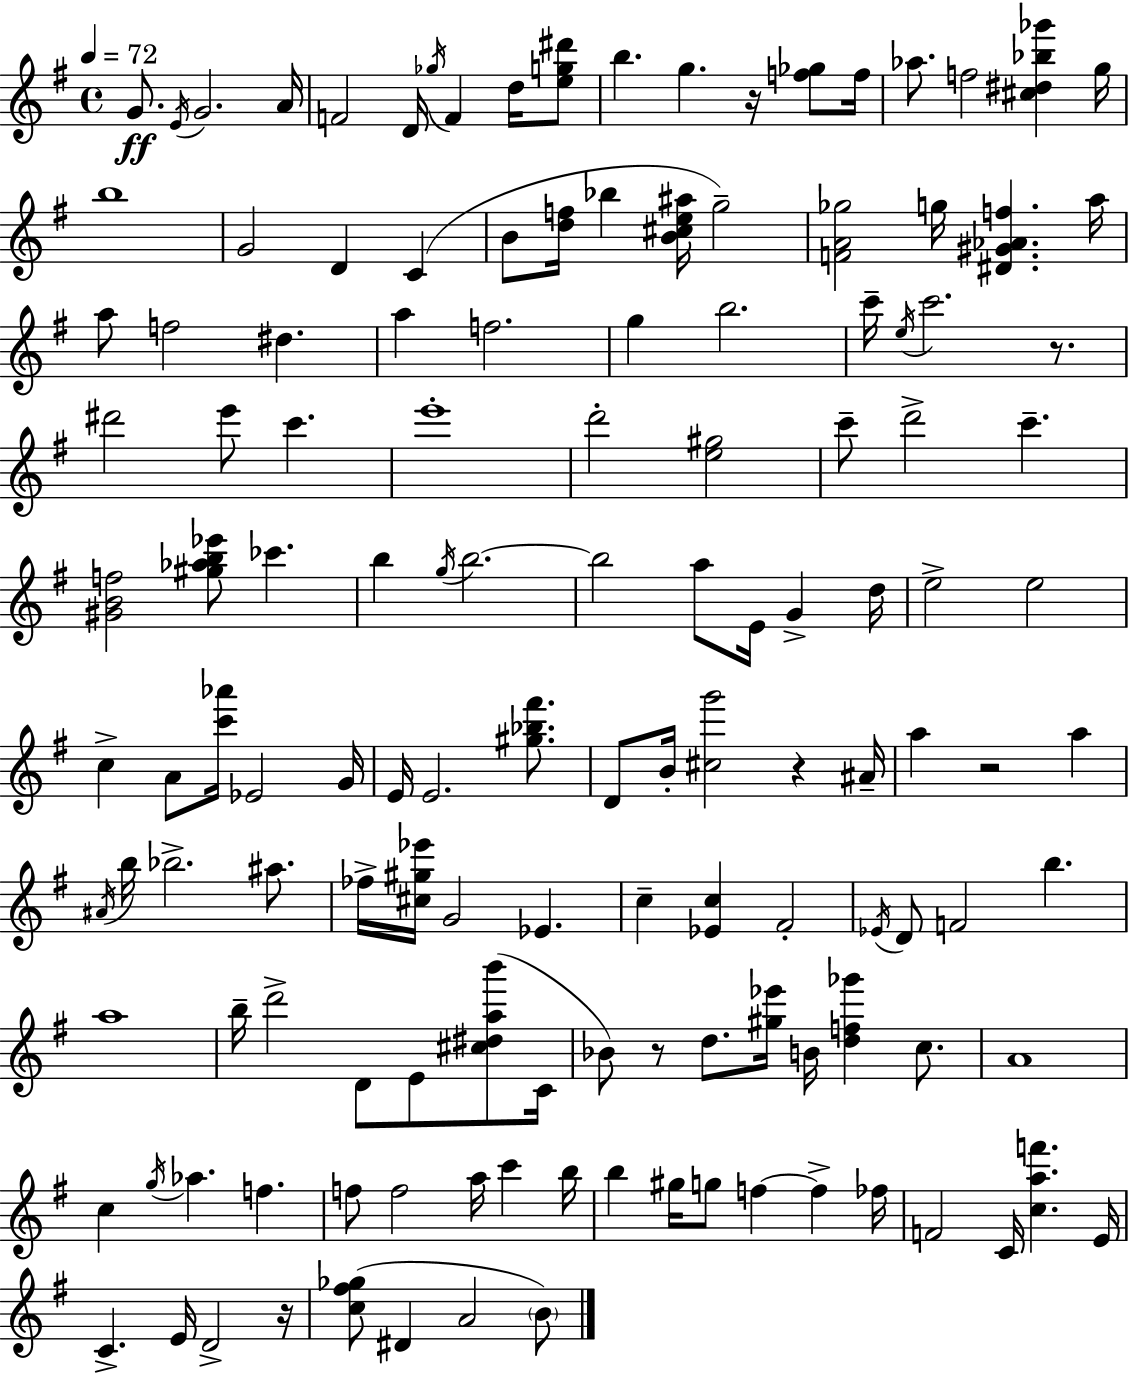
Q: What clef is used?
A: treble